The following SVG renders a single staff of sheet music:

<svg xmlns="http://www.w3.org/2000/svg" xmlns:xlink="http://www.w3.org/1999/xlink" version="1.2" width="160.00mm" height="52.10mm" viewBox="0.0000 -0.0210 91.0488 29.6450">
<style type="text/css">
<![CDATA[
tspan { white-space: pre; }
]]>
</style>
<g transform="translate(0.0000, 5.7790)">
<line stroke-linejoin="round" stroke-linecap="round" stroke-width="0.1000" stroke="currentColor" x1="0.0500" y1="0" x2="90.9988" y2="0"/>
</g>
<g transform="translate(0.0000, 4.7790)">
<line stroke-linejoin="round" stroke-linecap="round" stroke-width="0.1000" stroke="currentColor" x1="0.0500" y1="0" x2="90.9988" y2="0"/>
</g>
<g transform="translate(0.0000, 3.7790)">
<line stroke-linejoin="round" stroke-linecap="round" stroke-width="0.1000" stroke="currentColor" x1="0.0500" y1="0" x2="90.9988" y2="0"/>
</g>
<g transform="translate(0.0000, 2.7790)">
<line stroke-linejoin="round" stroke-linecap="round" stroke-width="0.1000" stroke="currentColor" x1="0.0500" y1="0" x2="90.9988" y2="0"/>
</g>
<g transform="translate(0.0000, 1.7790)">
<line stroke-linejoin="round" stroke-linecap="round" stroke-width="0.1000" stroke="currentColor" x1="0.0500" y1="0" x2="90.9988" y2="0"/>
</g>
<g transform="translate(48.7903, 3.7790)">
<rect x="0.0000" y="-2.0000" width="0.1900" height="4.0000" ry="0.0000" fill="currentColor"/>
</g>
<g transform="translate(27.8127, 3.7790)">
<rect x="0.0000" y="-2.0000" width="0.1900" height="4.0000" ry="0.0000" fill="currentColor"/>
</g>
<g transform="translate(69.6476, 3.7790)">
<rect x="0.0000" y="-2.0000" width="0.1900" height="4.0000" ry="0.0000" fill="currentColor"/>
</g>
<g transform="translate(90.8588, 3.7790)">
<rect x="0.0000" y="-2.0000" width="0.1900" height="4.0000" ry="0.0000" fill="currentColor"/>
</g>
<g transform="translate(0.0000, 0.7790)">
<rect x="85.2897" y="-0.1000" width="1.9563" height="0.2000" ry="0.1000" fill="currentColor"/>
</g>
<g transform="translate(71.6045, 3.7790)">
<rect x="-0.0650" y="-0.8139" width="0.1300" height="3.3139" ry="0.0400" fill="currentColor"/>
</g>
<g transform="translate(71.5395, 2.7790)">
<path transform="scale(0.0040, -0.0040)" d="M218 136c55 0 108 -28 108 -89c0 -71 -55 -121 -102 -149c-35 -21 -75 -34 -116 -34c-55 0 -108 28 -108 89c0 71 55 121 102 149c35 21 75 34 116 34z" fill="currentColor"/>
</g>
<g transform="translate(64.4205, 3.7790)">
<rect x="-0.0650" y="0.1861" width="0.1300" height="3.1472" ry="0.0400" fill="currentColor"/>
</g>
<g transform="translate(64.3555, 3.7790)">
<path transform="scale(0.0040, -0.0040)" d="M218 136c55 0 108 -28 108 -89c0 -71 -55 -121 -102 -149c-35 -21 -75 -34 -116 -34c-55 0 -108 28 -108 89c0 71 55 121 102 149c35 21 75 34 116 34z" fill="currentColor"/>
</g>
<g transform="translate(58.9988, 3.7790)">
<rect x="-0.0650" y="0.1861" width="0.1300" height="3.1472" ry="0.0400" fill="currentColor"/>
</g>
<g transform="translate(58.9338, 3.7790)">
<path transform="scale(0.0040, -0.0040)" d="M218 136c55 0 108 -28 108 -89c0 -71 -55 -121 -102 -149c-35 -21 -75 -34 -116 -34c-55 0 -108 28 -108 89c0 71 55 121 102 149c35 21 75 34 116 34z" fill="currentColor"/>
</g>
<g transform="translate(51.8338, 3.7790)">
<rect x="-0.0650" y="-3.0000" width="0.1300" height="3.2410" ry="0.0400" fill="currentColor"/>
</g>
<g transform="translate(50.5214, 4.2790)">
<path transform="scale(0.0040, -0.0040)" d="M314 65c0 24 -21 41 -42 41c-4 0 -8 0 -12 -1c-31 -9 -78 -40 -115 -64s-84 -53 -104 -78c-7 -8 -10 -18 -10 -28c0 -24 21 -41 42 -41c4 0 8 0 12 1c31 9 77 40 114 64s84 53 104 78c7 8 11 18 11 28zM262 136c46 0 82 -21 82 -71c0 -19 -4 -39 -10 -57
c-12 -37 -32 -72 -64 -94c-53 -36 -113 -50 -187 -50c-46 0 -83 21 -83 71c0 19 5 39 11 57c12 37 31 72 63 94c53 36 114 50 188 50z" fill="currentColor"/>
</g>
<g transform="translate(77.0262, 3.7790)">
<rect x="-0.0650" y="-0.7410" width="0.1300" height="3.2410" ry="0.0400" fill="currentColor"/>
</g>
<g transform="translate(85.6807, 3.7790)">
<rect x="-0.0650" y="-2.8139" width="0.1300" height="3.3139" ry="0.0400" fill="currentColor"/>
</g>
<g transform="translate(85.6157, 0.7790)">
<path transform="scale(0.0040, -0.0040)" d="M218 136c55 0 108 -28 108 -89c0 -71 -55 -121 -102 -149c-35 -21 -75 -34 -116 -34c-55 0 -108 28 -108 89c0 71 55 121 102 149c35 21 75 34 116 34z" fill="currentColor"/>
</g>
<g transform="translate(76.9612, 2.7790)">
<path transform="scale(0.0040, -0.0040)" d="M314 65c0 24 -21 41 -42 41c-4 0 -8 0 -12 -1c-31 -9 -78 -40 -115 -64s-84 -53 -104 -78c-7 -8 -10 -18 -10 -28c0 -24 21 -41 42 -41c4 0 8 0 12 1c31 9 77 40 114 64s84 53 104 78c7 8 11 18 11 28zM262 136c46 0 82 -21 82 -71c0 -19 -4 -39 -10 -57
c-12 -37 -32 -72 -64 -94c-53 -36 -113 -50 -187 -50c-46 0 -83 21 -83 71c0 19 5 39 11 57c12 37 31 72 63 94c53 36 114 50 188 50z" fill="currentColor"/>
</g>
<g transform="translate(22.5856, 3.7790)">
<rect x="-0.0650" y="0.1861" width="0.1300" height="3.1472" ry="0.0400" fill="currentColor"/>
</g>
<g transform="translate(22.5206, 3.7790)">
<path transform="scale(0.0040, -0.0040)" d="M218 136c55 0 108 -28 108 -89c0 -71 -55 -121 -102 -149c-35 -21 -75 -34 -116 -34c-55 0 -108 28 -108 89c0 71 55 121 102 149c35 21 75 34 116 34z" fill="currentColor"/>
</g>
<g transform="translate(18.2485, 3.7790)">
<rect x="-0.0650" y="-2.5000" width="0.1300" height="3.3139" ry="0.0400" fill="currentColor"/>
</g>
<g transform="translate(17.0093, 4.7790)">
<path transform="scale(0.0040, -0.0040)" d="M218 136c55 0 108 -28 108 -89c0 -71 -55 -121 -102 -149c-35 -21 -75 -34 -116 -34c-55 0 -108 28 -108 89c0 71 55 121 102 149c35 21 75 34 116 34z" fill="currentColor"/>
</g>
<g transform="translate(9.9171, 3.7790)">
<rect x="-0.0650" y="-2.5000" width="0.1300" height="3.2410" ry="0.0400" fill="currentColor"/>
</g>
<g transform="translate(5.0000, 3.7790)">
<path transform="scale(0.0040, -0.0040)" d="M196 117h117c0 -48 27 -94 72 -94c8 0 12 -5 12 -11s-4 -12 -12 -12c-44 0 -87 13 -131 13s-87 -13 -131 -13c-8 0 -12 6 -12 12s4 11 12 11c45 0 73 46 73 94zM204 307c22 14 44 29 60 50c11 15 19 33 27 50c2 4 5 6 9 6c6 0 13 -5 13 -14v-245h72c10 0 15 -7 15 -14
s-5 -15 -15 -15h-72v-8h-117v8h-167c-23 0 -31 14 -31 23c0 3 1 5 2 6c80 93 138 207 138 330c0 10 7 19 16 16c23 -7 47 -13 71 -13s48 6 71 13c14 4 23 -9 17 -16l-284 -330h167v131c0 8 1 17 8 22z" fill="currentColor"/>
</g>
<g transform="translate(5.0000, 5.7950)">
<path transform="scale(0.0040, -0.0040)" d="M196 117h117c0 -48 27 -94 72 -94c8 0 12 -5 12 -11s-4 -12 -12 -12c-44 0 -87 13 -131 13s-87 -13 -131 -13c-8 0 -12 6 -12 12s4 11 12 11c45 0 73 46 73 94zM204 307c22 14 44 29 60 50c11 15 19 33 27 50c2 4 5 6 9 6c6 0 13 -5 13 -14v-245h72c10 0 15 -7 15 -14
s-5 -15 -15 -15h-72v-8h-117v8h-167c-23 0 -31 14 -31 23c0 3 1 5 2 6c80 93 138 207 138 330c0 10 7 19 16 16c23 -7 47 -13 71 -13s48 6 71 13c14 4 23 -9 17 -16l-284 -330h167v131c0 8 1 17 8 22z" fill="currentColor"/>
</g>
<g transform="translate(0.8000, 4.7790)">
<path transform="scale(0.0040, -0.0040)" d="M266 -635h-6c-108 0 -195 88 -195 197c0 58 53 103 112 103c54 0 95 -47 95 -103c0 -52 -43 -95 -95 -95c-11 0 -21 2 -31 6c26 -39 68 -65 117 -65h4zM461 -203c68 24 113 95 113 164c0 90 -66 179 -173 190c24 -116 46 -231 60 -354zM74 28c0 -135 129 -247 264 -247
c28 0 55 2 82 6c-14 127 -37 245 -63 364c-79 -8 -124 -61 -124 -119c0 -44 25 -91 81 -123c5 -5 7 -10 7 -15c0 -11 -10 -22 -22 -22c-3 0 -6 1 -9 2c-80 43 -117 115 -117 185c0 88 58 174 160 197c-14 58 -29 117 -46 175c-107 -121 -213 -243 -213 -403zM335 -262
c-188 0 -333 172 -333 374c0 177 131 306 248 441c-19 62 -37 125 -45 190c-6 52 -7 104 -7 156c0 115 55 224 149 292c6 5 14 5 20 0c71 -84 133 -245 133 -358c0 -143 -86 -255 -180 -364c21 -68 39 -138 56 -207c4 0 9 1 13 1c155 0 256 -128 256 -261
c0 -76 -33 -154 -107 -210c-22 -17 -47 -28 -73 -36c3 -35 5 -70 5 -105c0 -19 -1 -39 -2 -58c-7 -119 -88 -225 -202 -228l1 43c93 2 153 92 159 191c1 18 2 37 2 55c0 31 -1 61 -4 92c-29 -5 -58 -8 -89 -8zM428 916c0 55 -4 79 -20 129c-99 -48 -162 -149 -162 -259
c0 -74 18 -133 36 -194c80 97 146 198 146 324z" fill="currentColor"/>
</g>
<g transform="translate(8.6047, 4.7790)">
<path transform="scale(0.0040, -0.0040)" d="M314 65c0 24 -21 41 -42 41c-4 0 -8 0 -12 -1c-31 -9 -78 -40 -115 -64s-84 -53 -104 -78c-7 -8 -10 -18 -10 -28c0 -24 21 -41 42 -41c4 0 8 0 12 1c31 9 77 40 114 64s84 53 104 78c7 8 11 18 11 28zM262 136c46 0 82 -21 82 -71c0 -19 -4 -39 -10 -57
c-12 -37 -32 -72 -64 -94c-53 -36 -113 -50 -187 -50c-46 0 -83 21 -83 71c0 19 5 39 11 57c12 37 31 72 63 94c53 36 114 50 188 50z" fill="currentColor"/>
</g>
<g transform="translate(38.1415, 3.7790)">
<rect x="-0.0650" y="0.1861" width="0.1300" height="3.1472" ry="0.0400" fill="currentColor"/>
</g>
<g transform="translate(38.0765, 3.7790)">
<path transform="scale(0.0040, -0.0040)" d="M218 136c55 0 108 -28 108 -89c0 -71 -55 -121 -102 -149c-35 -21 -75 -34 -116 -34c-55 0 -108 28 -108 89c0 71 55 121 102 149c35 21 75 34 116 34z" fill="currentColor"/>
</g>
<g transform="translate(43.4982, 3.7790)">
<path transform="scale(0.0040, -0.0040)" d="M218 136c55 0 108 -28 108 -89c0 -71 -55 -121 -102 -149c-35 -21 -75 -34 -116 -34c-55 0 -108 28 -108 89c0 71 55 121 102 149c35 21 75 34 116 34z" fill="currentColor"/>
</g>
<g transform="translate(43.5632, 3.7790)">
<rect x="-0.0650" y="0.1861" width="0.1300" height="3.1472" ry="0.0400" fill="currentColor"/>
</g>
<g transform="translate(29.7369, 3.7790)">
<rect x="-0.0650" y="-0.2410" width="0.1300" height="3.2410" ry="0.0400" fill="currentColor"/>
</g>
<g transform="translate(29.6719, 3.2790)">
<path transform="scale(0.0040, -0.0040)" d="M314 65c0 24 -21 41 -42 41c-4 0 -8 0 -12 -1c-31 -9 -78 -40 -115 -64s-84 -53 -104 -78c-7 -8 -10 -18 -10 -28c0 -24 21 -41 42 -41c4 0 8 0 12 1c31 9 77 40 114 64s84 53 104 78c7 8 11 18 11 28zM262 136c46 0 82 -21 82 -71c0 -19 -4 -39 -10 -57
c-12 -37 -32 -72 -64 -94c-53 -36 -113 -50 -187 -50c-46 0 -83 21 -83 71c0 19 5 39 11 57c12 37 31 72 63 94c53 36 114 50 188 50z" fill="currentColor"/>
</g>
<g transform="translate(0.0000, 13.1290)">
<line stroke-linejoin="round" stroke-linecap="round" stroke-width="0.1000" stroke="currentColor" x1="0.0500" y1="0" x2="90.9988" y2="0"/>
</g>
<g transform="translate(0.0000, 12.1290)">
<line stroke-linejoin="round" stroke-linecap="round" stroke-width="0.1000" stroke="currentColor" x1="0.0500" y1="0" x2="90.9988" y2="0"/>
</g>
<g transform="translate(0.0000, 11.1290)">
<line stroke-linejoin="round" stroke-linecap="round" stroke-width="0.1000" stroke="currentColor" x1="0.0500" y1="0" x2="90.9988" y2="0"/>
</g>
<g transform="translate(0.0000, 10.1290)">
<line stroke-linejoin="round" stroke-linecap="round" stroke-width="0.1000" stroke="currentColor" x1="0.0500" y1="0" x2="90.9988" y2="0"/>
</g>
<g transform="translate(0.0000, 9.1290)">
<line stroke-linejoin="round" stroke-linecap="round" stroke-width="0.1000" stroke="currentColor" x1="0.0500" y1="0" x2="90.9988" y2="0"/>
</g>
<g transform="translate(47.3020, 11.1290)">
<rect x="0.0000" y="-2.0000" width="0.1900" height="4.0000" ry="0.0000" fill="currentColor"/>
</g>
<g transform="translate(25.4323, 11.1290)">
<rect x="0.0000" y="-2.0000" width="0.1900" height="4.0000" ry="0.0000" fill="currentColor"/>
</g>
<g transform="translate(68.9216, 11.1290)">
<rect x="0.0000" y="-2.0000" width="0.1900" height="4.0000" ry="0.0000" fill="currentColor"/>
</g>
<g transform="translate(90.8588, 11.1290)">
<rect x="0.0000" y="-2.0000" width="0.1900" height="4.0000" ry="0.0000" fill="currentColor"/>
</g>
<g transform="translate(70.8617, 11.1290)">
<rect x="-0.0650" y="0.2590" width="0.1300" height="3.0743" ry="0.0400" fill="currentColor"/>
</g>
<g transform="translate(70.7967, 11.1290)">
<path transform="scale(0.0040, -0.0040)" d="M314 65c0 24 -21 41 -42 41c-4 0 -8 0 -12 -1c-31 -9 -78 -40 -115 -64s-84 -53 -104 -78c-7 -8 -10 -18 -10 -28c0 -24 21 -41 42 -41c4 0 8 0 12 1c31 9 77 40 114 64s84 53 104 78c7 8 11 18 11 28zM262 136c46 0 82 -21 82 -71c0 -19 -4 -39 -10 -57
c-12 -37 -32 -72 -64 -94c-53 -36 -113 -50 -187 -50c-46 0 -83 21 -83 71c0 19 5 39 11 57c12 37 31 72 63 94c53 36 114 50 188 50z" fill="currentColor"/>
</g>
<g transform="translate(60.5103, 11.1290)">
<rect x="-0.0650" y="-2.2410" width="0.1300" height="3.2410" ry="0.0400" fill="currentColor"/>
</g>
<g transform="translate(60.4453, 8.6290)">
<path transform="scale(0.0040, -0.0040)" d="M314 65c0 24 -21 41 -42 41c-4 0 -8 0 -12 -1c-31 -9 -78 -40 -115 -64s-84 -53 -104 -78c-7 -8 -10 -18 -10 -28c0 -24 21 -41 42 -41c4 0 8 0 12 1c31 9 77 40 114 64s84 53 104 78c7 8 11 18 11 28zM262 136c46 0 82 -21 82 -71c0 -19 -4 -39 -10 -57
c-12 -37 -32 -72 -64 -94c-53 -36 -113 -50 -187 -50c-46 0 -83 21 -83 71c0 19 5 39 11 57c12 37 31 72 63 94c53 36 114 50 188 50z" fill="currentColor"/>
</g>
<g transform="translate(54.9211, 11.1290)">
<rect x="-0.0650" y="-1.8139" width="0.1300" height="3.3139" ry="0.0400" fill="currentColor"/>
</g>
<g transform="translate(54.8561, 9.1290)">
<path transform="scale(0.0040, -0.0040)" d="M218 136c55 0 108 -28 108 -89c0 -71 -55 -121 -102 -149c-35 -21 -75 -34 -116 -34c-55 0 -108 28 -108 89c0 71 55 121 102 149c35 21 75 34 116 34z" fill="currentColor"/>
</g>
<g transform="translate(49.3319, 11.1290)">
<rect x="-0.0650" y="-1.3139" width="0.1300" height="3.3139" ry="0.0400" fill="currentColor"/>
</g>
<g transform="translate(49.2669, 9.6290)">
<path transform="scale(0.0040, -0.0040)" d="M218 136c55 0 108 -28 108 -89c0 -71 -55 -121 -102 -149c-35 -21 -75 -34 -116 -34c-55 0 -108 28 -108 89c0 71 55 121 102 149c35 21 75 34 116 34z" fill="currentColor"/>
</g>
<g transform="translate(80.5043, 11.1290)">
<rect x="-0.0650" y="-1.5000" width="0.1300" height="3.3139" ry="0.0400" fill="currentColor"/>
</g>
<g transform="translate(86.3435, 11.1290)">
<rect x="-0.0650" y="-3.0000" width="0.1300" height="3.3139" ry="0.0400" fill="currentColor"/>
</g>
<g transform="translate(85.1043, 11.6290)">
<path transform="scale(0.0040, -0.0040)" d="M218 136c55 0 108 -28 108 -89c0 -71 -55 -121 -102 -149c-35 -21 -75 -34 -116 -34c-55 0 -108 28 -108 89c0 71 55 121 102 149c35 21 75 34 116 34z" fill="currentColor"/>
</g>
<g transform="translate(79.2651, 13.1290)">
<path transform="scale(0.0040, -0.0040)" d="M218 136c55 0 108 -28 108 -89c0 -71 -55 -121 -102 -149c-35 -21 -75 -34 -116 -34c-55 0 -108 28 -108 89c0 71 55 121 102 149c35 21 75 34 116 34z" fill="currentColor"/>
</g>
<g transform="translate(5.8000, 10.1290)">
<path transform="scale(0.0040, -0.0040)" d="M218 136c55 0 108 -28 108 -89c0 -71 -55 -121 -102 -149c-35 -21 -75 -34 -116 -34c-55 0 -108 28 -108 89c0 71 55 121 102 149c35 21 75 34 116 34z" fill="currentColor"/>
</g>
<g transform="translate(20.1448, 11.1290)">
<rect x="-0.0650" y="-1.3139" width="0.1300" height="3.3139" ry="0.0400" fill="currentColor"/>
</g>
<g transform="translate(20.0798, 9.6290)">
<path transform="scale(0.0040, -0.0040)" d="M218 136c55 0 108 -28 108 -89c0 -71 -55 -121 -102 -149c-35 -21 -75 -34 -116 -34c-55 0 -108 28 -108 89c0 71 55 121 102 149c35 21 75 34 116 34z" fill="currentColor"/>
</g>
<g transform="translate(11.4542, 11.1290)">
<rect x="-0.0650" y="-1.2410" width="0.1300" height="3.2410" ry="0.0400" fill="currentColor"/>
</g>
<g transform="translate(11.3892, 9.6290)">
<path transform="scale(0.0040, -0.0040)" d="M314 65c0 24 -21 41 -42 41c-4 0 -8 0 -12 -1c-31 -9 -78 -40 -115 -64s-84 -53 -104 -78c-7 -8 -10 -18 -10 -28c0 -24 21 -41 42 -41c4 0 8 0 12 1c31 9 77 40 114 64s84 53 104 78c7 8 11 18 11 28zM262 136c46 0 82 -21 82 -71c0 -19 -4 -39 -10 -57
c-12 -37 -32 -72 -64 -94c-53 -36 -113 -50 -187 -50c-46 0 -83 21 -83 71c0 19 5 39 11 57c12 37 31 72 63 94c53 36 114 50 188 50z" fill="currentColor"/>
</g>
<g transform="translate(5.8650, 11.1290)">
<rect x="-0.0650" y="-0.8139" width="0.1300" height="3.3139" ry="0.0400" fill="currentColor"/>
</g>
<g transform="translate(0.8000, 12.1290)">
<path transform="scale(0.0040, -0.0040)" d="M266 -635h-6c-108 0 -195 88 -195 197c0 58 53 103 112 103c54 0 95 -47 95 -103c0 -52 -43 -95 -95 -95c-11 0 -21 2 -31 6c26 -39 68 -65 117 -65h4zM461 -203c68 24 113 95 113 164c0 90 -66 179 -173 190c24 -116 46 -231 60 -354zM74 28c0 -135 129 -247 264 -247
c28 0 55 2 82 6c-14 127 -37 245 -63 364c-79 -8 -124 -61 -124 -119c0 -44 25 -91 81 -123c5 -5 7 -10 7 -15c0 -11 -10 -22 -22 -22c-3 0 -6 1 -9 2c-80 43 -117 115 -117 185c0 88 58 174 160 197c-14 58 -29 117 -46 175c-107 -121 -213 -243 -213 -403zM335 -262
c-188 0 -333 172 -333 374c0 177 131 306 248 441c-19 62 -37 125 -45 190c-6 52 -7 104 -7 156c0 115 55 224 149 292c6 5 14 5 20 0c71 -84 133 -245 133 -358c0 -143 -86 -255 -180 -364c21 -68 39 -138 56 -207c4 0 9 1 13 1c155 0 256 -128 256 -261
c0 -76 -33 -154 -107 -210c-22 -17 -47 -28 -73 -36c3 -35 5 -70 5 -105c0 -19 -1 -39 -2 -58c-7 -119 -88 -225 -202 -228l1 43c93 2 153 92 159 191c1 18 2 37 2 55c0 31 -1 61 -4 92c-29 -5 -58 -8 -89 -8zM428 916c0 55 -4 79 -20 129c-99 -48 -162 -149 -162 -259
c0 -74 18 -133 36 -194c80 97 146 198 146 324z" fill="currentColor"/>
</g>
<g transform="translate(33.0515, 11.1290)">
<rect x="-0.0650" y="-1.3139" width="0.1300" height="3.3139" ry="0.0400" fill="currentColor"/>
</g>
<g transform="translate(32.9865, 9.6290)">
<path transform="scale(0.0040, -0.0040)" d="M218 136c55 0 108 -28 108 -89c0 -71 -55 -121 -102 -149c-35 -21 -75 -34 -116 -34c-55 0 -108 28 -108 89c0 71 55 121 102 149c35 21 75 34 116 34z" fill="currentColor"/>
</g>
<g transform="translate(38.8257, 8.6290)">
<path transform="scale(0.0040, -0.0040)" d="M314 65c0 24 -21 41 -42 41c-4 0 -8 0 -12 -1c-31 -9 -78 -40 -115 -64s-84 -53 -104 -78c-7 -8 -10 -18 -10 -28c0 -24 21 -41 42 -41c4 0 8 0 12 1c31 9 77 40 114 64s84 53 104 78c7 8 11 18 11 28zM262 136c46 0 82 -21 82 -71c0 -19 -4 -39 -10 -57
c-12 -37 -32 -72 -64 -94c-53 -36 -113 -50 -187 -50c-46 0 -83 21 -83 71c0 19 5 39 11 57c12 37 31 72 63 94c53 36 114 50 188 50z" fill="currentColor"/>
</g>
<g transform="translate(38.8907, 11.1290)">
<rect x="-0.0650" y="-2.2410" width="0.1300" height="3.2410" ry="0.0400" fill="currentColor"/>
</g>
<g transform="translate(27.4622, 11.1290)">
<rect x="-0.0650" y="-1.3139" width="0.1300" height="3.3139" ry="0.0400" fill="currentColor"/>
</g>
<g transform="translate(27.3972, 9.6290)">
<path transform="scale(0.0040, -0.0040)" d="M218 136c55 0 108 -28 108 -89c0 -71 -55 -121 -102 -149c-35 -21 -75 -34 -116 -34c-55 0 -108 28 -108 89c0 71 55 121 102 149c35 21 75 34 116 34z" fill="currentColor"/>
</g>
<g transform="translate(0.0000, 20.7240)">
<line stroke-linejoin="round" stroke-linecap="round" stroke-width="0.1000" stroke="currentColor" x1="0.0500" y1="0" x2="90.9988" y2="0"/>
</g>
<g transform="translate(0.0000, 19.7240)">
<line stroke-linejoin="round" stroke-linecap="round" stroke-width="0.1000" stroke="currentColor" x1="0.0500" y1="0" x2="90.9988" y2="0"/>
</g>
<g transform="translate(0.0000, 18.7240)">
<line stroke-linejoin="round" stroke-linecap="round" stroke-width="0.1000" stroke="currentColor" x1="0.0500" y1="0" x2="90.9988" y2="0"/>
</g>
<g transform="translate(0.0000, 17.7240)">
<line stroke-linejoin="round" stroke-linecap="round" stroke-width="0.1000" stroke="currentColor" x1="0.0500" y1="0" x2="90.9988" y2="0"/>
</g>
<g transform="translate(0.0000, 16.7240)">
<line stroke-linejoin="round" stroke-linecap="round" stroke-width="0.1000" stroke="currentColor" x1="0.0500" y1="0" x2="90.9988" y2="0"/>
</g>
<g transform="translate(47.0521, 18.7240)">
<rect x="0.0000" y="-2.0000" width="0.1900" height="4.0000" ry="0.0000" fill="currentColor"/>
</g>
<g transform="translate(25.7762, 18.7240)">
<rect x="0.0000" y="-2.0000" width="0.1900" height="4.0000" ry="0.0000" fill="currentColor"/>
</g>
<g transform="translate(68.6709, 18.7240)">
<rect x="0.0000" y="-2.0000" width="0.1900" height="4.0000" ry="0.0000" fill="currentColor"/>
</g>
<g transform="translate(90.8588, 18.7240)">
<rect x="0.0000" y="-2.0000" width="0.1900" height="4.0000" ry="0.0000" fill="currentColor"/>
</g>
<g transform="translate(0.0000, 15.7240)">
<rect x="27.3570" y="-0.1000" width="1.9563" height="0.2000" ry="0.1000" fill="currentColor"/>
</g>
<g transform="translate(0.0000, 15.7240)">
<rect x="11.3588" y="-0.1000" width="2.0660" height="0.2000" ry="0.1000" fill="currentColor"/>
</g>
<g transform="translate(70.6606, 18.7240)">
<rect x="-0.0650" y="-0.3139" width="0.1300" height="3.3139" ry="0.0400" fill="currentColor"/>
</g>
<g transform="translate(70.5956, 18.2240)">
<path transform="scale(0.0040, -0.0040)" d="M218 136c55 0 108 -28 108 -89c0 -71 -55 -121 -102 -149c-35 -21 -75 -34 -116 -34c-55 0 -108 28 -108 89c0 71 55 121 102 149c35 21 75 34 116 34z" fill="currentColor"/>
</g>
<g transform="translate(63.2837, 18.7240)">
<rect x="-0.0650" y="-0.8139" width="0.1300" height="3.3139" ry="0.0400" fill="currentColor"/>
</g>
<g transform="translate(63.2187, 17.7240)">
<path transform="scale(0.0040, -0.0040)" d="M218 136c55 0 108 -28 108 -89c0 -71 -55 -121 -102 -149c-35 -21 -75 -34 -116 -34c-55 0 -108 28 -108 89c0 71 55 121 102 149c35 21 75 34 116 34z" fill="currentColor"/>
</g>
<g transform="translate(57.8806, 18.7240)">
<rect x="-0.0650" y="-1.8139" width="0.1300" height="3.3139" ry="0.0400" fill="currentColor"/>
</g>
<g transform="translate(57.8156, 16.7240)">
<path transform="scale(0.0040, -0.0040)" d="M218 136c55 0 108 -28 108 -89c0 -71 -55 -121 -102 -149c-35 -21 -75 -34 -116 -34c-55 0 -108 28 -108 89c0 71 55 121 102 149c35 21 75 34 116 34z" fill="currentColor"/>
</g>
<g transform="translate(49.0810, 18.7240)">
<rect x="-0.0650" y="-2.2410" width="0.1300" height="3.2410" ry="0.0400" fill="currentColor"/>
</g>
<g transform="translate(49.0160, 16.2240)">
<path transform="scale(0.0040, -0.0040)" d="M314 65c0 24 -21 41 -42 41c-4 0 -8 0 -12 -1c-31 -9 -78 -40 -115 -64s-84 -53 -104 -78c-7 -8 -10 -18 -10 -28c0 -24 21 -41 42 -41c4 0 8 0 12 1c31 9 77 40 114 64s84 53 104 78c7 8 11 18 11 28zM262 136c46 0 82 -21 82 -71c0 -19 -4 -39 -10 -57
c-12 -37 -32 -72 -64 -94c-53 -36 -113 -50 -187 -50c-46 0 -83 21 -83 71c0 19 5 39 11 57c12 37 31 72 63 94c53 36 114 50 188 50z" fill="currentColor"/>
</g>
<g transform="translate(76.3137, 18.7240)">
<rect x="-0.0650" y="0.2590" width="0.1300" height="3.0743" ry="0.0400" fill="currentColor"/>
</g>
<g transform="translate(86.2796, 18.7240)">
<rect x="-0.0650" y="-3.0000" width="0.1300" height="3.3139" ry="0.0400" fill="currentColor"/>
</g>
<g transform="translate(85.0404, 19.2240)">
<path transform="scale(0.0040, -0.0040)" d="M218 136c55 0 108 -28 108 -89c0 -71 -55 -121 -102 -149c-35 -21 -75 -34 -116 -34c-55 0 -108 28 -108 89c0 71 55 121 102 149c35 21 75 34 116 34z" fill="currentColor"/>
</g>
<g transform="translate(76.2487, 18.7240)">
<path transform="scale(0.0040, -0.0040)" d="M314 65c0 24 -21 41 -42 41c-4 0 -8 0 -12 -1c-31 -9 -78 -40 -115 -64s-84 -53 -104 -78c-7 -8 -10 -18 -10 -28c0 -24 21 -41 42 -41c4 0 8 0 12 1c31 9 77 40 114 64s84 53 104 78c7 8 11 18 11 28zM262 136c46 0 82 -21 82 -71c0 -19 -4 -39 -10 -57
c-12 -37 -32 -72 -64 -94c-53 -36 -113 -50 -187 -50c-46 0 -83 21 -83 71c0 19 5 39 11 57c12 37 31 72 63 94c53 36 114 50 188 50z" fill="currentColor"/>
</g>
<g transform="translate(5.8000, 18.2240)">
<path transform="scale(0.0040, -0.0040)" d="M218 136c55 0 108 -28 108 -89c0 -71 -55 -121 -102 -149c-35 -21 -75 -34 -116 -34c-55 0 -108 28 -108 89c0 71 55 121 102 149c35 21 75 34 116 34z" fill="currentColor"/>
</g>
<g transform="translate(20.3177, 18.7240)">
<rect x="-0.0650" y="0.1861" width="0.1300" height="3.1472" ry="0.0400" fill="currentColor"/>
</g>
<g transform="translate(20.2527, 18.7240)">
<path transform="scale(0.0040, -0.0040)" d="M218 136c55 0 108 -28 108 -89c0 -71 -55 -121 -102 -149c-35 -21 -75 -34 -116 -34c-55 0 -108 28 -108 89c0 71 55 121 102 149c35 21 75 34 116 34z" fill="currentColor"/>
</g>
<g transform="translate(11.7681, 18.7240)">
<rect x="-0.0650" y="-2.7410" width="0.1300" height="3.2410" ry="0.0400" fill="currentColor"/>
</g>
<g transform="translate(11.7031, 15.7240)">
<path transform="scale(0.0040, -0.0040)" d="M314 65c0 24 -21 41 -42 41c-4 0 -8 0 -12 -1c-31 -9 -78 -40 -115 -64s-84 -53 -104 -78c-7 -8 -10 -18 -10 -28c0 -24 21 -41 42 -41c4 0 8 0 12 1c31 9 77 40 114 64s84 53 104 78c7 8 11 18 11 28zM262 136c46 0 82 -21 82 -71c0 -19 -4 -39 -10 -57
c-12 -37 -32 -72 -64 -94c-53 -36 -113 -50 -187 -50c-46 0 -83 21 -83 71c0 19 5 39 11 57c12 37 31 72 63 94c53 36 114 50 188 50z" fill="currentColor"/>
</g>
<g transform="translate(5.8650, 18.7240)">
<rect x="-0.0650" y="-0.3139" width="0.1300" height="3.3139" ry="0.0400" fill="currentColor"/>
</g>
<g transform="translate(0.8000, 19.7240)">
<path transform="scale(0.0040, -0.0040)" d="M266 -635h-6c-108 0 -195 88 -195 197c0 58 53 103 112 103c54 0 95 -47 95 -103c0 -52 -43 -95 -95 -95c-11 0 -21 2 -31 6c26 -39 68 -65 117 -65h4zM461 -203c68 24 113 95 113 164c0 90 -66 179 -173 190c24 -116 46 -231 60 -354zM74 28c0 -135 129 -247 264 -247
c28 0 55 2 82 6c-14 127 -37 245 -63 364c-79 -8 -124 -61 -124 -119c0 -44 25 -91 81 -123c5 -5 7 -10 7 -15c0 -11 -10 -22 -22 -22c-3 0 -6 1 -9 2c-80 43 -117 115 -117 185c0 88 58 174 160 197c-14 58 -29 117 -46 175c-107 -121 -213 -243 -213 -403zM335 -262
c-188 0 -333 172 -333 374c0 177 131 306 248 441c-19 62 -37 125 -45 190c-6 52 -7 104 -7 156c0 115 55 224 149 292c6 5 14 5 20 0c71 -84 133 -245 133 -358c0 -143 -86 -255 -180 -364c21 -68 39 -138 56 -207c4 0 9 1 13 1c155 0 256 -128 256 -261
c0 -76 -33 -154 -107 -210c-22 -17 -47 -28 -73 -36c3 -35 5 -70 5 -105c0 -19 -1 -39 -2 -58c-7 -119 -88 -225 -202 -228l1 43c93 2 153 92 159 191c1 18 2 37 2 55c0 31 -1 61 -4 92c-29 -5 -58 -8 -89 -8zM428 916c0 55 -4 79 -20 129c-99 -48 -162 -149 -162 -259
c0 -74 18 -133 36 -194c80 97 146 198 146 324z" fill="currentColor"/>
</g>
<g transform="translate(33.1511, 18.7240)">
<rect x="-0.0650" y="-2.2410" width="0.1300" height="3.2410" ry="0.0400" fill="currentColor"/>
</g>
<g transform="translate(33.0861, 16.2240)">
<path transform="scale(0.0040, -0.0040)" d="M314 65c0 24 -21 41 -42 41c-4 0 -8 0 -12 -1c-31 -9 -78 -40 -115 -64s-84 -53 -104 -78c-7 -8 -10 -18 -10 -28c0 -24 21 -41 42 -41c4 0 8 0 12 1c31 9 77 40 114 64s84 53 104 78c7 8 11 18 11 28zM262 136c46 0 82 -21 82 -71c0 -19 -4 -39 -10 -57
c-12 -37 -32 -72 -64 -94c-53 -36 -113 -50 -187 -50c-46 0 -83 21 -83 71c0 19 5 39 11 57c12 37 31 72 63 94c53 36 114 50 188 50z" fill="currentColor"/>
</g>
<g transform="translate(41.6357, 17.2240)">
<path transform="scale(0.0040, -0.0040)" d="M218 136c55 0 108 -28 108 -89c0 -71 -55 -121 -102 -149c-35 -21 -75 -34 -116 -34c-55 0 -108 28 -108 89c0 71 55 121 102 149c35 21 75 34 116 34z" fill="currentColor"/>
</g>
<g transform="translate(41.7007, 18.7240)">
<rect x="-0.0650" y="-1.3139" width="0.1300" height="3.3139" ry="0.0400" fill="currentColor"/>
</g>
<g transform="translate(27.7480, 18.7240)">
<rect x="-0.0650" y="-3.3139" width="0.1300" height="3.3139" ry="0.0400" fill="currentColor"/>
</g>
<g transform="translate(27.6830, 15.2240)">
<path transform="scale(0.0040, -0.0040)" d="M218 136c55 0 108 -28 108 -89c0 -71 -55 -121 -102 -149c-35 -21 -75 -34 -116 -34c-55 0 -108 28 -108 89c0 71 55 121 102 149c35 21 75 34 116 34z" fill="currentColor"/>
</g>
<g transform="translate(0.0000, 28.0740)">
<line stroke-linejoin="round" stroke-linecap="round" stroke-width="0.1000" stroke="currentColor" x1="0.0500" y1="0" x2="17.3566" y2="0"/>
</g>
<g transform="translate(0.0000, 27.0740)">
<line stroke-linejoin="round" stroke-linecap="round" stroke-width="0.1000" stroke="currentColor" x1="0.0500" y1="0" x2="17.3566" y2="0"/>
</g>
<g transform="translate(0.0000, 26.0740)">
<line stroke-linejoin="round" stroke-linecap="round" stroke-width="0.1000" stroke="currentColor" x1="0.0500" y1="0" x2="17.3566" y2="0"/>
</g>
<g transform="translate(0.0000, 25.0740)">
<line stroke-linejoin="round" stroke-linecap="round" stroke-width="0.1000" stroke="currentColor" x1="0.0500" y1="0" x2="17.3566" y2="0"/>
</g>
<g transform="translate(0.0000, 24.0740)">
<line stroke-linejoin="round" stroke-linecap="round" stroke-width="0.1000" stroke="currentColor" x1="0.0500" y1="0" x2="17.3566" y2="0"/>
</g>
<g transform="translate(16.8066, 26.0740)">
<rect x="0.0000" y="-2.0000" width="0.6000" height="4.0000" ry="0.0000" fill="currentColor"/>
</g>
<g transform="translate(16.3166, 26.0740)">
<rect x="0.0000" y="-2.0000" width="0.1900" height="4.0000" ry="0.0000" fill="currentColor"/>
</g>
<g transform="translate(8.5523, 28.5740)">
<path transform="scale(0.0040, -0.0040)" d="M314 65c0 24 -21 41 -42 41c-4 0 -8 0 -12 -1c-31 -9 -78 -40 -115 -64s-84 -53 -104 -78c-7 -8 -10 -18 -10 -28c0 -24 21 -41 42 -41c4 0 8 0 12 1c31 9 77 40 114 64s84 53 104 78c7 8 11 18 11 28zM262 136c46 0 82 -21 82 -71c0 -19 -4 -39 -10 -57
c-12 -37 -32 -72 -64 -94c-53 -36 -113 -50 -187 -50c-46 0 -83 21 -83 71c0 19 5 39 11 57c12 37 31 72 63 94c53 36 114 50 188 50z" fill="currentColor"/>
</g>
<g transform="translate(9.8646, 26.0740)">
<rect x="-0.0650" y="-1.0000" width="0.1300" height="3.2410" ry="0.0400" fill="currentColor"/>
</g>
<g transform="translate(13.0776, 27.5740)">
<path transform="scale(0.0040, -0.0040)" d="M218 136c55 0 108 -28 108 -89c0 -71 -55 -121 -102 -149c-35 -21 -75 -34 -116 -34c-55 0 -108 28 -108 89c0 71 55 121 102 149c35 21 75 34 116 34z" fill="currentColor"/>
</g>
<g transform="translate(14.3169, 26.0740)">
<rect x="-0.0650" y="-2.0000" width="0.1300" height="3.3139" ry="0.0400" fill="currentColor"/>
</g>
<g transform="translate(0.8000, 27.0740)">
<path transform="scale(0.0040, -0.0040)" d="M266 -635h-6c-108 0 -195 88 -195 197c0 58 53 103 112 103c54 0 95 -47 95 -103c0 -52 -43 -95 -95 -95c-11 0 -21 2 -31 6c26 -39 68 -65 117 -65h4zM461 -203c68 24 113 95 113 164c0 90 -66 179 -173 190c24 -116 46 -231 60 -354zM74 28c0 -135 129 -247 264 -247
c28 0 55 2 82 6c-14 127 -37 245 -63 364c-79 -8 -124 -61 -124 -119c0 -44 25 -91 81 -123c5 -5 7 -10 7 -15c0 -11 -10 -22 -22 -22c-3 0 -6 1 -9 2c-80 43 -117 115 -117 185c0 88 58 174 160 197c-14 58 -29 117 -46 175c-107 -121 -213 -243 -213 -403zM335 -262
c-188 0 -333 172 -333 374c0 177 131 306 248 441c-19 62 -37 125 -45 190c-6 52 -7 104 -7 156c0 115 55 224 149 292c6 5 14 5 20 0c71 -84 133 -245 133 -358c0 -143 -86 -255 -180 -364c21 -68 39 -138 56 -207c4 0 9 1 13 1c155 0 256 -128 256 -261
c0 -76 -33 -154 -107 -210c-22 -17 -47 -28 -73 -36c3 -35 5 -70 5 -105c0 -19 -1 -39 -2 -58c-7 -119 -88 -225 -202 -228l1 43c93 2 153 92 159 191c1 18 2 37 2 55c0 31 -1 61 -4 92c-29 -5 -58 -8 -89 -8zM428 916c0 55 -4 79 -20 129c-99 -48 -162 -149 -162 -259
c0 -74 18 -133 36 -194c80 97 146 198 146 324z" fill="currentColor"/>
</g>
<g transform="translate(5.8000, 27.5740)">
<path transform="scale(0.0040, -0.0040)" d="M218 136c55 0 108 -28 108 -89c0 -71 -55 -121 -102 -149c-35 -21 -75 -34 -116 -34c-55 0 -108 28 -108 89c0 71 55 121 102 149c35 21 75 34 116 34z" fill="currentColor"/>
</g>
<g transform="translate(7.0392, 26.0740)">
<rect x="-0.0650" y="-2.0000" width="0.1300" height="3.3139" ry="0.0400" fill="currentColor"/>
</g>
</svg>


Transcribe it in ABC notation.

X:1
T:
M:4/4
L:1/8
K:C
G4 G2 B2 | c4 B2 B2 | A4 B2 B2 | d2 d4 a2 |
d2 e4 e2 | e2 e2 g4 | e2 f2 g4 | B4 E2 A2 |
c2 a4 B2 | b2 g4 e2 | g4 f2 d2 | c2 B4 A2 |
F2 D4 F2 |]